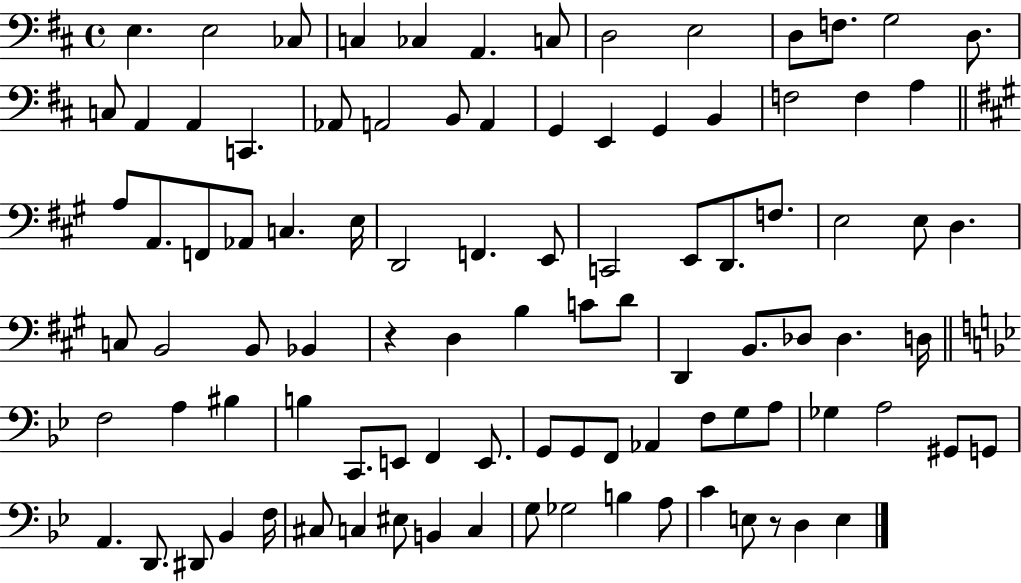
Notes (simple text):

E3/q. E3/h Cb3/e C3/q Cb3/q A2/q. C3/e D3/h E3/h D3/e F3/e. G3/h D3/e. C3/e A2/q A2/q C2/q. Ab2/e A2/h B2/e A2/q G2/q E2/q G2/q B2/q F3/h F3/q A3/q A3/e A2/e. F2/e Ab2/e C3/q. E3/s D2/h F2/q. E2/e C2/h E2/e D2/e. F3/e. E3/h E3/e D3/q. C3/e B2/h B2/e Bb2/q R/q D3/q B3/q C4/e D4/e D2/q B2/e. Db3/e Db3/q. D3/s F3/h A3/q B#3/q B3/q C2/e. E2/e F2/q E2/e. G2/e G2/e F2/e Ab2/q F3/e G3/e A3/e Gb3/q A3/h G#2/e G2/e A2/q. D2/e. D#2/e Bb2/q F3/s C#3/e C3/q E#3/e B2/q C3/q G3/e Gb3/h B3/q A3/e C4/q E3/e R/e D3/q E3/q